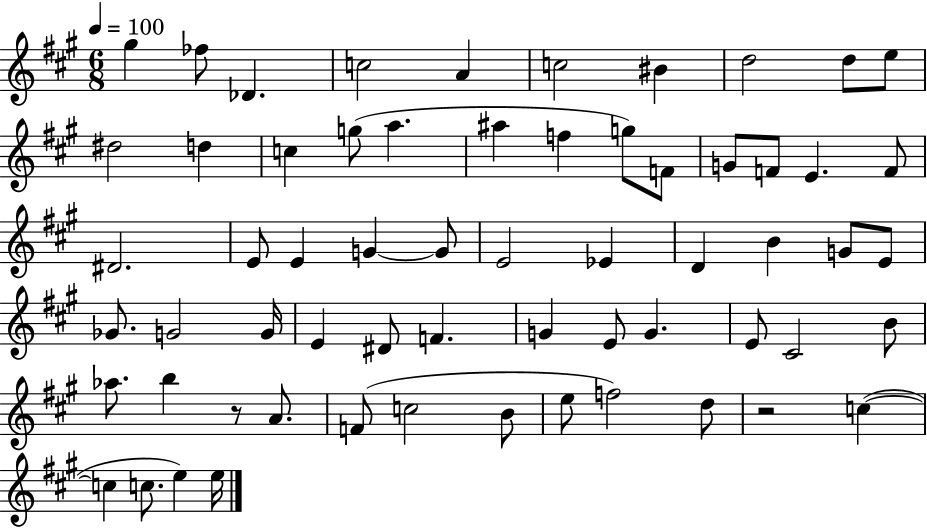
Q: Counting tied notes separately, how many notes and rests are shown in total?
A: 62